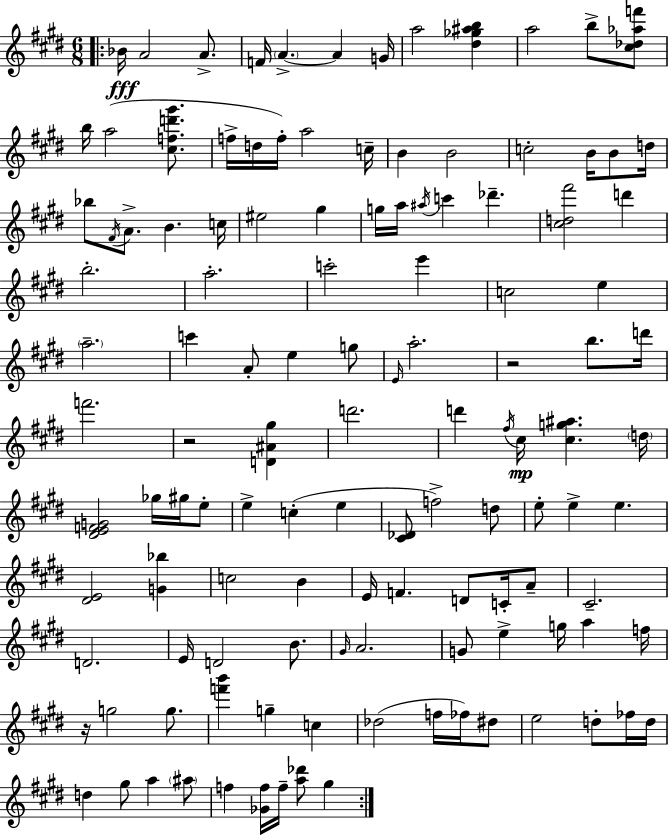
{
  \clef treble
  \numericTimeSignature
  \time 6/8
  \key e \major
  \repeat volta 2 { \bar ".|:" bes'16\fff a'2 a'8.-> | f'16 \parenthesize a'4.->~ a'4 g'16 | a''2 <dis'' ges'' ais'' b''>4 | a''2 b''8-> <cis'' des'' aes'' f'''>8 | \break b''16 a''2( <cis'' f'' d''' gis'''>8. | f''16-> d''16 f''16-.) a''2 c''16-- | b'4 b'2 | c''2-. b'16 b'8 d''16 | \break bes''8 \acciaccatura { fis'16 } a'8.-> b'4. c''16 | eis''2 gis''4 | g''16 a''16 \acciaccatura { ais''16 } c'''4 des'''4.-- | <cis'' d'' fis'''>2 d'''4 | \break b''2.-. | a''2.-. | c'''2-. e'''4 | c''2 e''4 | \break \parenthesize a''2.-- | c'''4 a'8-. e''4 g''8 | \grace { e'16 } a''2.-. | r2 b''8. d'''16 | \break f'''2. | r2 <d' ais' gis''>4 | d'''2. | d'''4 \acciaccatura { fis''16 }\mp cis''16 <cis'' g'' ais''>4. \parenthesize d''16 | \break <dis' e' f' g'>2 ges''16 gis''16 e''8-. | e''4-> c''4-.( e''4 | <cis' des'>8 f''2->) d''8 | e''8-. e''4-> e''4. | \break <dis' e'>2 <g' bes''>4 | c''2 b'4 | e'16 f'4. d'8 c'16-. a'8-- | cis'2.-- | \break d'2. | e'16 d'2 b'8. | \grace { gis'16 } a'2. | g'8 e''4-> g''16 a''4 f''16 | \break r16 g''2 g''8. | <f''' b'''>4 g''4-- c''4 | des''2( f''16 fes''16) dis''8 | e''2 d''8-. fes''16 d''16 | \break d''4 gis''8 a''4 \parenthesize ais''8 | f''4 <ges' f''>16 f''16-- <a'' des'''>8 gis''4 | }
}